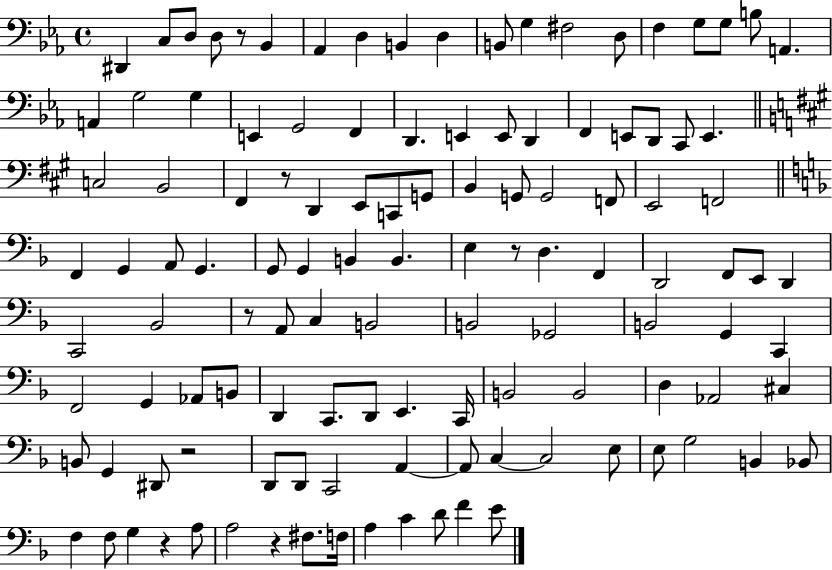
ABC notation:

X:1
T:
M:C
L:1/8
K:Eb clef=bass
^D,,2 C, =D, =D, z B,,2 | A,,2 D,2 =B,,2 D,2 | =B,, G,2 ^F,4 D, | F,2 G, G, =B, =A,,3 |
=A,,2 G,4 G,2 | =E,,2 G,,4 F,,2 | D,,3 =E,,2 =E,, D,,2 | F,,2 =E,, D,, C,, =E,,3 ||
K:A clef=bass
=C,4 B,,4 | F,,2 z D,,2 E,, =C,, =G,, | B,,2 =G,, =G,,4 =F,, | E,,4 =F,,4 ||
K:F clef=bass
F,,2 G,,2 A,, G,,3 | G,, G,,2 =B,,2 =B,,3 | E,2 z D,3 F,,2 | D,,4 F,, E,, D,,2 |
C,,4 B,,4 | z A,, C,2 =B,,4 | =B,,4 _G,,4 | =B,,4 G,,2 C,,2 |
F,,4 G,,2 _A,, =B,, | D,,2 C,,3/2 D,, E,,3 C,,/2 | =B,,4 =B,,4 | D,2 _A,,4 ^C,2 |
=B,, G,,2 ^D,, z4 | D,, D,, C,,4 A,,2- | A,, C,2- C,4 E, | E, G,4 =B,,2 _B,, |
F,2 F, G,2 z2 A, | A,4 z2 ^F,3/2 =F,/2 | A,2 C2 D F2 E |]